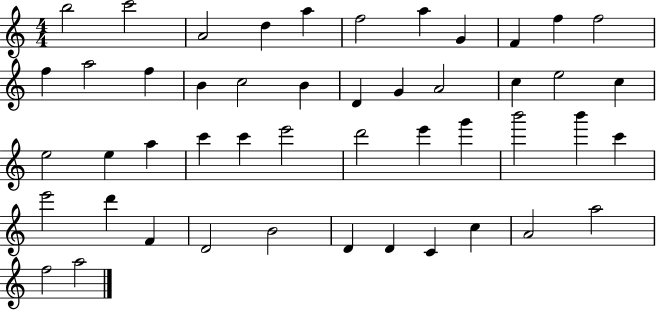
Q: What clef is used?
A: treble